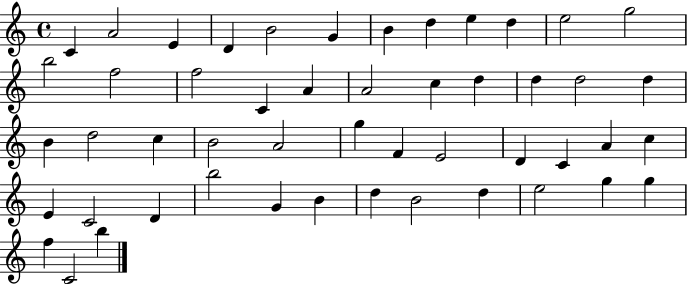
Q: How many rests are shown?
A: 0